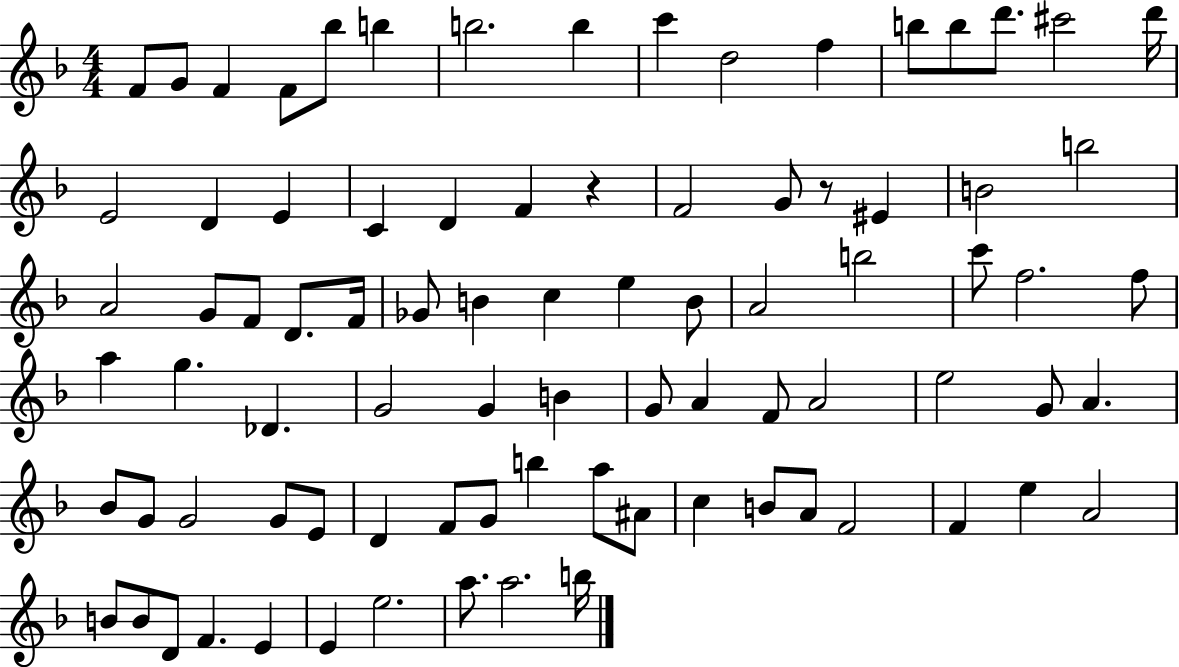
X:1
T:
M:4/4
L:1/8
K:F
F G F2 F b =b2 | =b6 =b2 | c'2 d4 f2 | =b =b d'3/2 ^c'4 d'/2 |
E4 D2 E2 | C2 D2 F2 z2 | F4 G z ^E2 | =B4 =b4 |
A4 G F D3/2 F/2 | _G =B2 c2 e2 =B | A4 =b4 | c' f6 f |
a2 g3 _D3 | G4 G2 =B2 | G A2 F A4 | e4 G A3 |
B G G4 G E | D2 F G =b2 a ^A | c2 =B A F4 | F2 e2 A4 |
=B =B D F3 E2 | E2 e6 | a3/2 a6 =b/2 |]